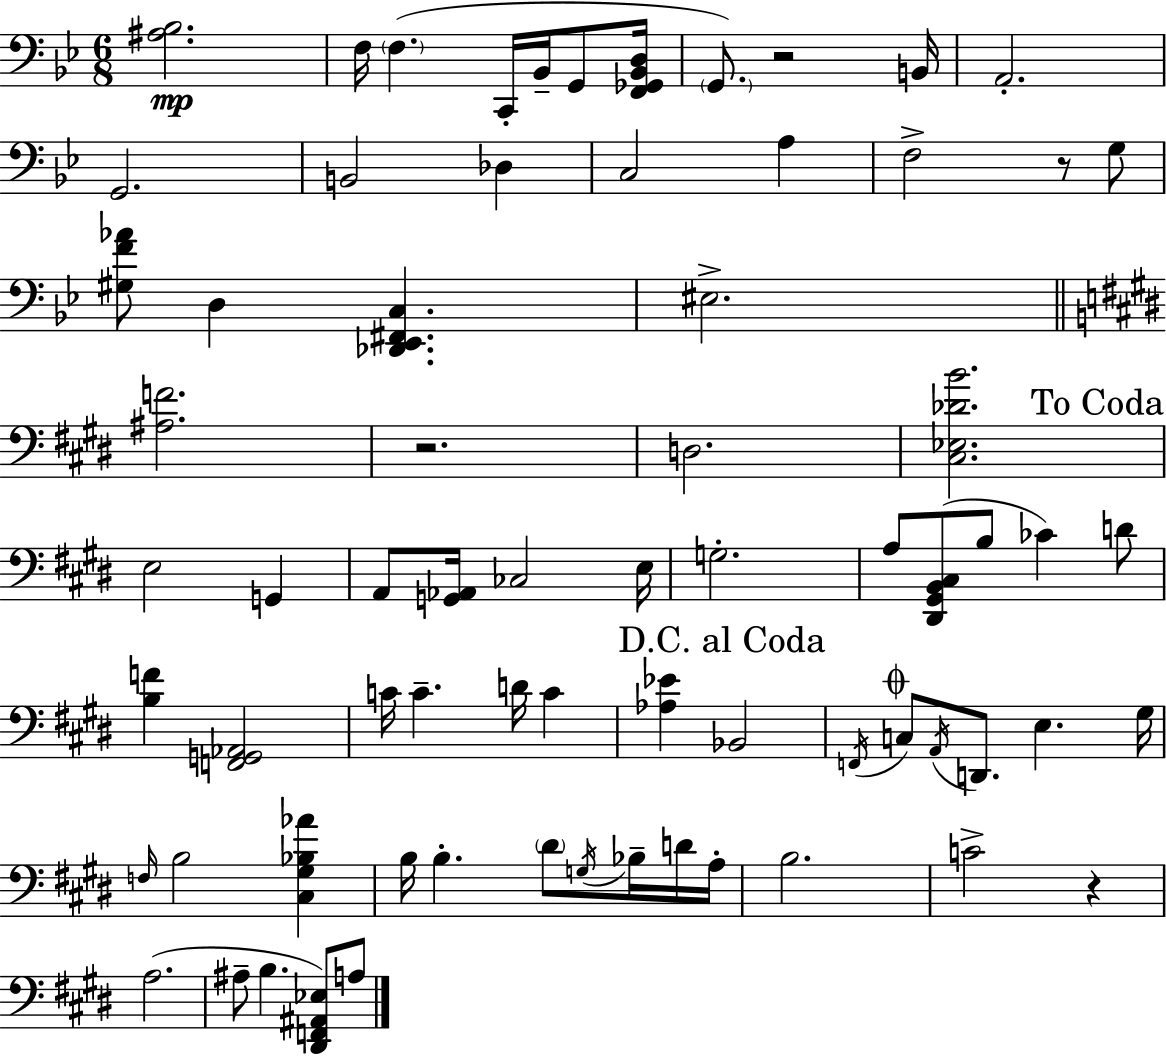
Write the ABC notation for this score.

X:1
T:
M:6/8
L:1/8
K:Bb clef=bass
!mp![^A,B,]6 | F,/2 (F,3 .C,,/2 !tenuto!B,,/2 G,, [F,,_G,,B,,D,]/2 | G,,3/2) z4 =B,,/2 | .A,,6 |
G,,6 | =B,,4 _D,2 | C,4 A,2 | !accent!F,4 z G, |
[^G,F_A] D,2 [_D,,E,,^F,,C,]3 | !accent!^E,6 ||
K:E clef=bass
[^A,=F]6 | z6 | =D,6 | [C,_E,_DB]6 "^To Coda"|
E,4 =G,,2 | A,, [=G,,_A,,]/2 _C,4 E,/2 | .=G,6 | A, ([D,,G,,B,,C,] B, _C2) =D |
[B,=F]2 [=F,,=G,,_A,,]4 | =C/2 !tenuto!=C3 =D/2 =C2 | [_A,_E]2 _B,,4 "^D.C. al Coda"| {/=F,,/2} !coda!=C, {/A,,/2} =D,,3/2 E,3 G,/2 |
{=F,/2} B,4 [C,G,_B,_A]2 | B,/2 .B,3 D {/=G,/2} !tenuto!_B,/2 =D/2 .A,/2 | B,6 | !accent!=C4 z2 |
(A,6 | !tenuto!^A, B,3 [D,,=F,,^A,,_E,]) =A, |]